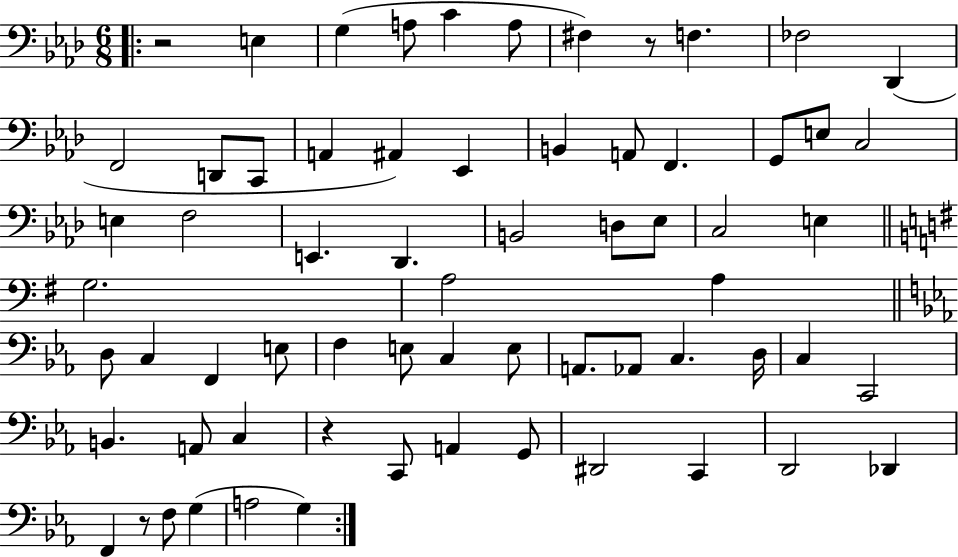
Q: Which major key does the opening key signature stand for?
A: Ab major